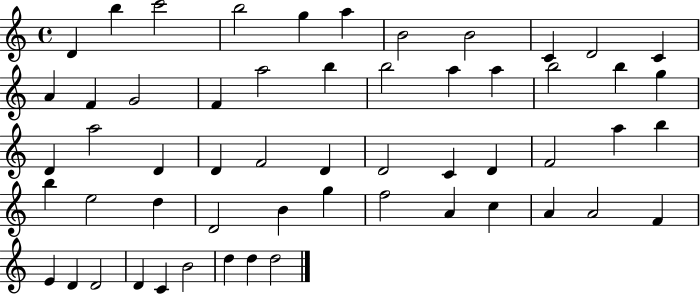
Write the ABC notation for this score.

X:1
T:
M:C
L:1/8
K:C
D2 b2 c'4 | b4 g2 a2 | B4 B4 | C2 D4 C2 |
A2 F2 G4 | F2 a4 b2 | b4 a2 a2 | b4 b2 g2 |
D2 a4 D2 | D2 F4 D2 | D4 C2 D2 | F4 a2 b2 |
b2 e4 d2 | D4 B2 g2 | f4 A2 c2 | A2 A4 F2 |
E2 D2 D4 | D2 C2 B4 | d2 d2 d4 |]